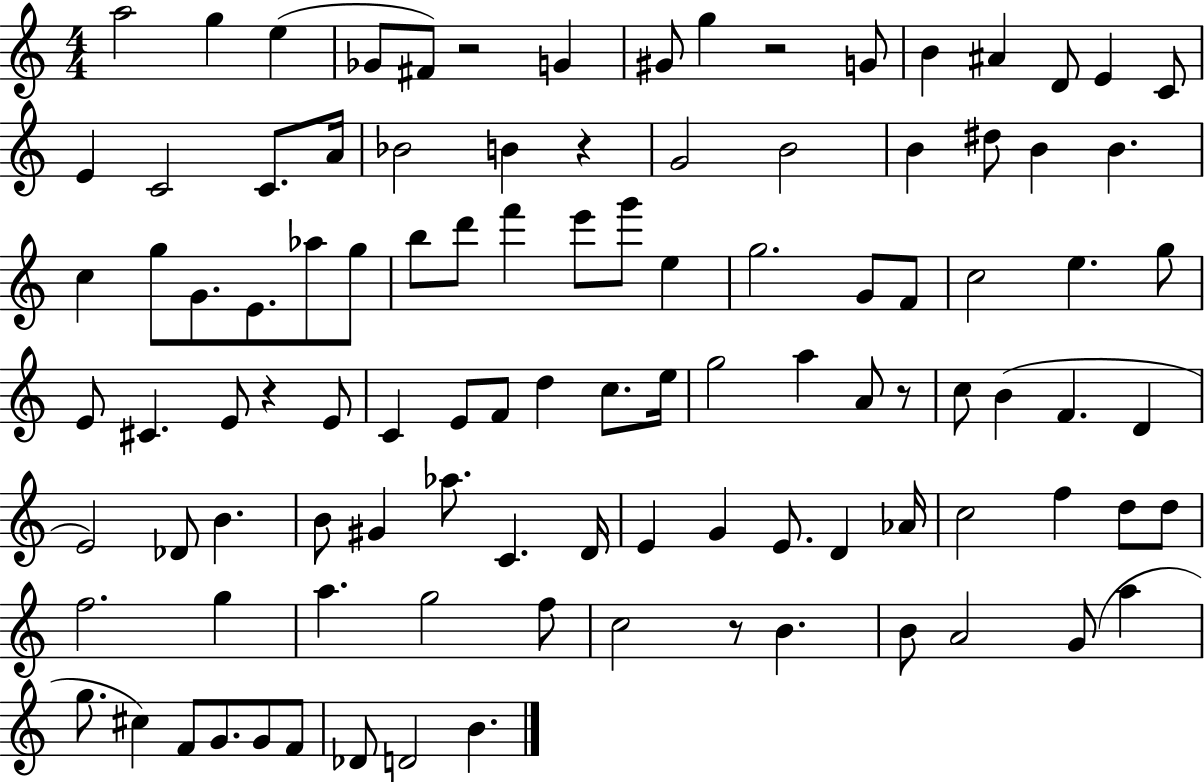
{
  \clef treble
  \numericTimeSignature
  \time 4/4
  \key c \major
  a''2 g''4 e''4( | ges'8 fis'8) r2 g'4 | gis'8 g''4 r2 g'8 | b'4 ais'4 d'8 e'4 c'8 | \break e'4 c'2 c'8. a'16 | bes'2 b'4 r4 | g'2 b'2 | b'4 dis''8 b'4 b'4. | \break c''4 g''8 g'8. e'8. aes''8 g''8 | b''8 d'''8 f'''4 e'''8 g'''8 e''4 | g''2. g'8 f'8 | c''2 e''4. g''8 | \break e'8 cis'4. e'8 r4 e'8 | c'4 e'8 f'8 d''4 c''8. e''16 | g''2 a''4 a'8 r8 | c''8 b'4( f'4. d'4 | \break e'2) des'8 b'4. | b'8 gis'4 aes''8. c'4. d'16 | e'4 g'4 e'8. d'4 aes'16 | c''2 f''4 d''8 d''8 | \break f''2. g''4 | a''4. g''2 f''8 | c''2 r8 b'4. | b'8 a'2 g'8( a''4 | \break g''8. cis''4) f'8 g'8. g'8 f'8 | des'8 d'2 b'4. | \bar "|."
}